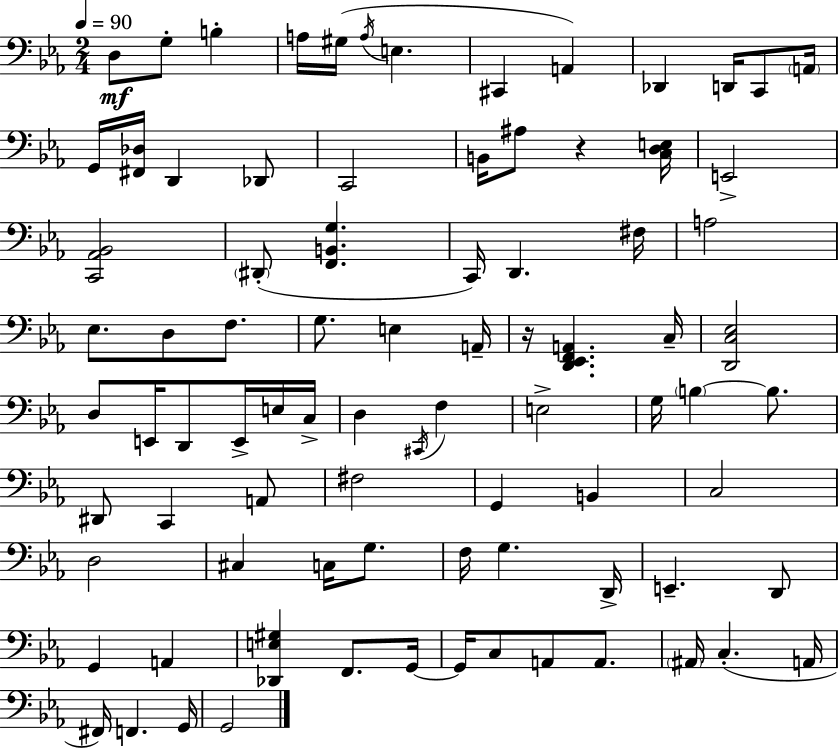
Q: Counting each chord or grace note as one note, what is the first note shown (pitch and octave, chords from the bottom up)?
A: D3